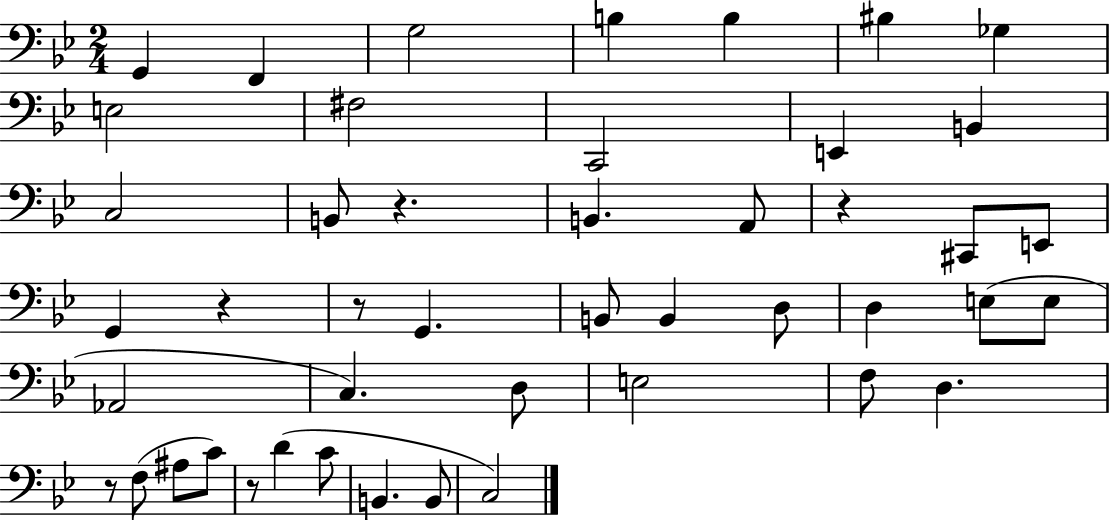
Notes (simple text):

G2/q F2/q G3/h B3/q B3/q B#3/q Gb3/q E3/h F#3/h C2/h E2/q B2/q C3/h B2/e R/q. B2/q. A2/e R/q C#2/e E2/e G2/q R/q R/e G2/q. B2/e B2/q D3/e D3/q E3/e E3/e Ab2/h C3/q. D3/e E3/h F3/e D3/q. R/e F3/e A#3/e C4/e R/e D4/q C4/e B2/q. B2/e C3/h